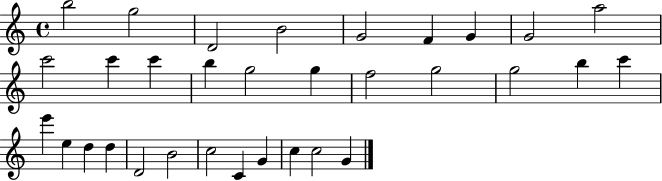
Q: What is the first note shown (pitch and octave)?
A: B5